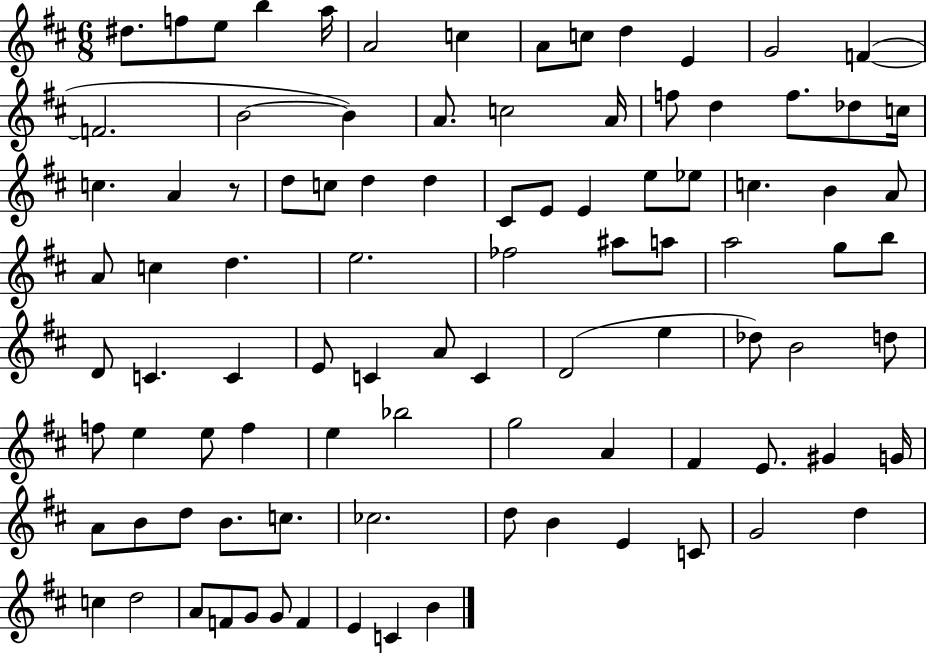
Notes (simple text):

D#5/e. F5/e E5/e B5/q A5/s A4/h C5/q A4/e C5/e D5/q E4/q G4/h F4/q F4/h. B4/h B4/q A4/e. C5/h A4/s F5/e D5/q F5/e. Db5/e C5/s C5/q. A4/q R/e D5/e C5/e D5/q D5/q C#4/e E4/e E4/q E5/e Eb5/e C5/q. B4/q A4/e A4/e C5/q D5/q. E5/h. Fb5/h A#5/e A5/e A5/h G5/e B5/e D4/e C4/q. C4/q E4/e C4/q A4/e C4/q D4/h E5/q Db5/e B4/h D5/e F5/e E5/q E5/e F5/q E5/q Bb5/h G5/h A4/q F#4/q E4/e. G#4/q G4/s A4/e B4/e D5/e B4/e. C5/e. Cb5/h. D5/e B4/q E4/q C4/e G4/h D5/q C5/q D5/h A4/e F4/e G4/e G4/e F4/q E4/q C4/q B4/q